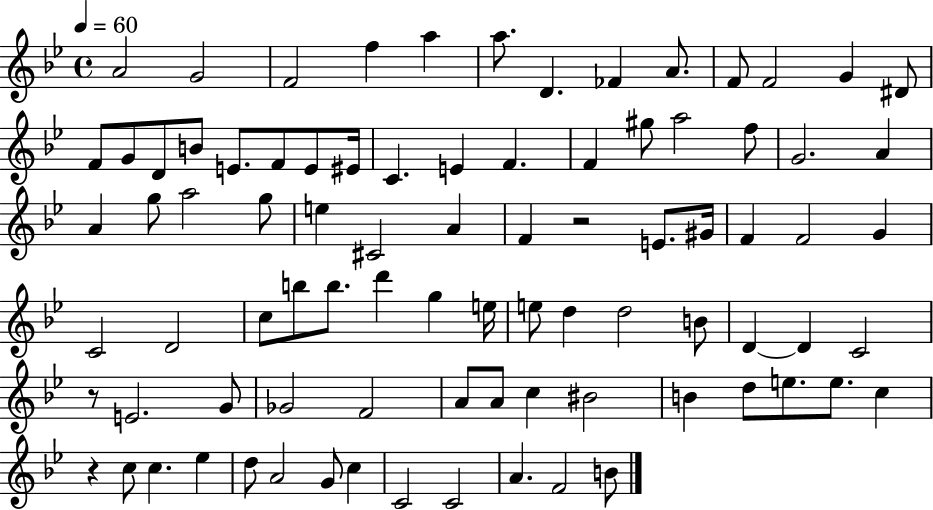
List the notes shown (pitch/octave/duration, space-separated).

A4/h G4/h F4/h F5/q A5/q A5/e. D4/q. Fb4/q A4/e. F4/e F4/h G4/q D#4/e F4/e G4/e D4/e B4/e E4/e. F4/e E4/e E#4/s C4/q. E4/q F4/q. F4/q G#5/e A5/h F5/e G4/h. A4/q A4/q G5/e A5/h G5/e E5/q C#4/h A4/q F4/q R/h E4/e. G#4/s F4/q F4/h G4/q C4/h D4/h C5/e B5/e B5/e. D6/q G5/q E5/s E5/e D5/q D5/h B4/e D4/q D4/q C4/h R/e E4/h. G4/e Gb4/h F4/h A4/e A4/e C5/q B#4/h B4/q D5/e E5/e. E5/e. C5/q R/q C5/e C5/q. Eb5/q D5/e A4/h G4/e C5/q C4/h C4/h A4/q. F4/h B4/e